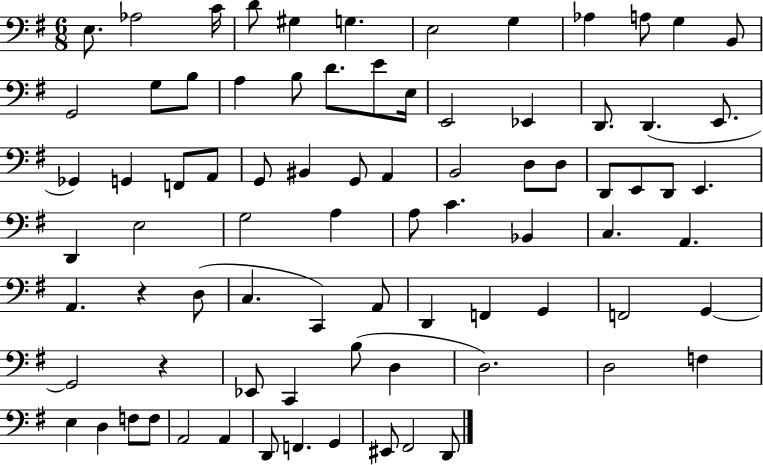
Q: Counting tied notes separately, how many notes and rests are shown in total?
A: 81